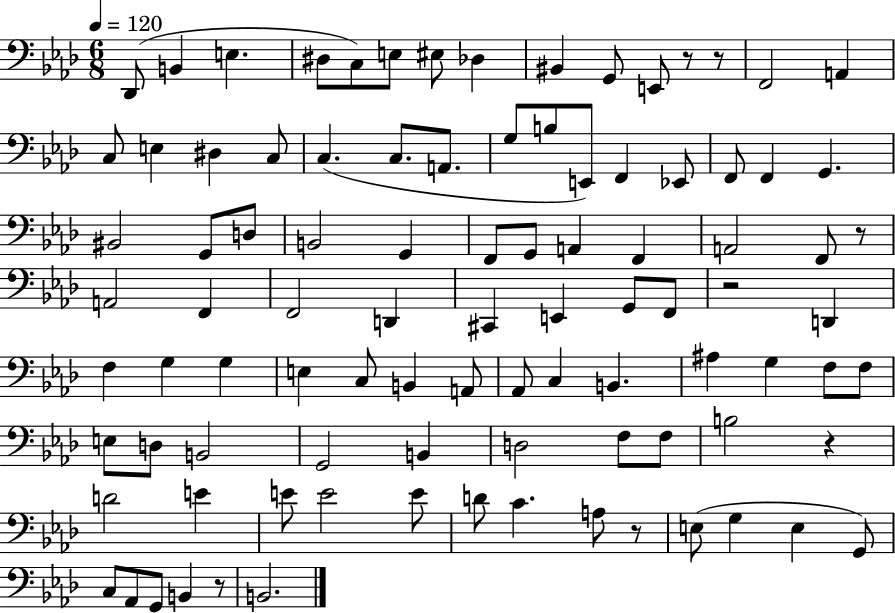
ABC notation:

X:1
T:
M:6/8
L:1/8
Q:1/4=120
K:Ab clef=bass
(D,, =B,,2 =E,3 | ^D, C,) =E, ^E, _D,2 | ^B,,2 G,, =E,, z z | F,,4 =A,,2 |
C, =E,2 ^D,2 C, | (C,3 C,3/2 =A,,3/2 | G, =B, =E,,) F,,2 _E,, | F,, F,,2 G,,3 |
^B,,4 G,, =D, | =B,,4 G,,2 | F,, G,, =A,,2 F,,2 | =A,,4 F,, z |
=A,,4 F,,2 | F,,4 =D,,2 | ^C,,2 =E,,2 G,, F,, | z4 =D,,2 |
F,2 G,2 G,2 | =E,2 C, =B,,2 =A,, | A,, C,2 =B,,3 | ^A,2 G,2 F, F, |
=E, =D, =B,,4 | G,,4 =B,,2 | =D,4 F, F, | =B,4 z2 |
=D4 =E2 | =E =E4 =E | =D C3 =A, z | (=E, G,2 =E,2 G,,) |
C, A,, G,, =B,,2 z | =B,,6 |]